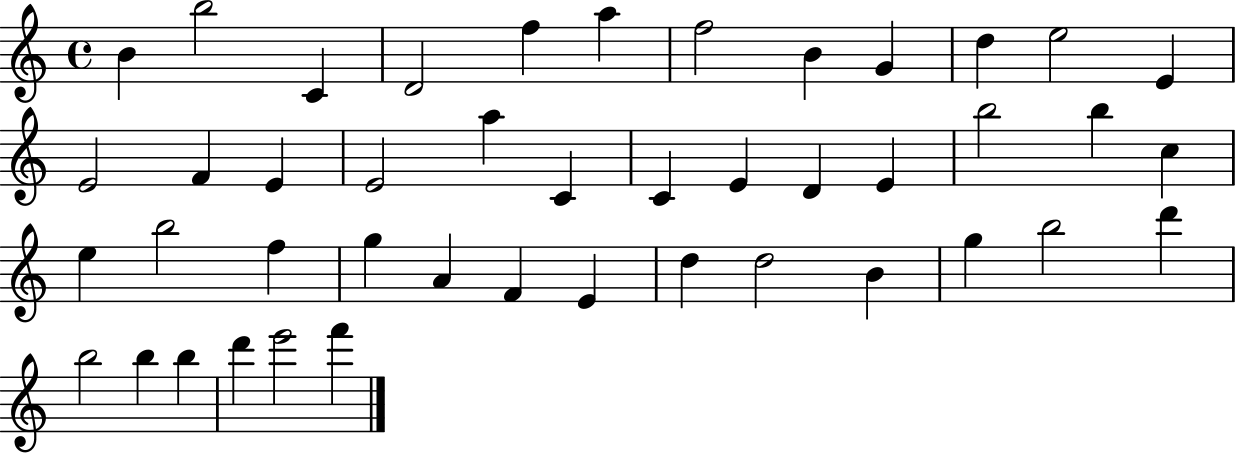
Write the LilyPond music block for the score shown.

{
  \clef treble
  \time 4/4
  \defaultTimeSignature
  \key c \major
  b'4 b''2 c'4 | d'2 f''4 a''4 | f''2 b'4 g'4 | d''4 e''2 e'4 | \break e'2 f'4 e'4 | e'2 a''4 c'4 | c'4 e'4 d'4 e'4 | b''2 b''4 c''4 | \break e''4 b''2 f''4 | g''4 a'4 f'4 e'4 | d''4 d''2 b'4 | g''4 b''2 d'''4 | \break b''2 b''4 b''4 | d'''4 e'''2 f'''4 | \bar "|."
}